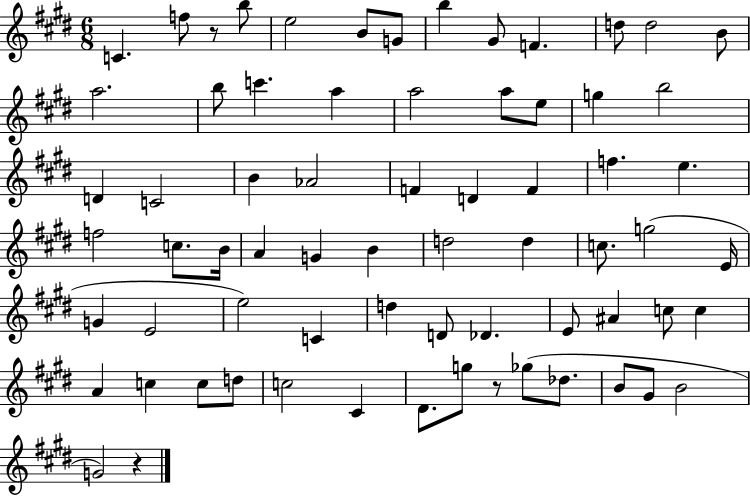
{
  \clef treble
  \numericTimeSignature
  \time 6/8
  \key e \major
  c'4. f''8 r8 b''8 | e''2 b'8 g'8 | b''4 gis'8 f'4. | d''8 d''2 b'8 | \break a''2. | b''8 c'''4. a''4 | a''2 a''8 e''8 | g''4 b''2 | \break d'4 c'2 | b'4 aes'2 | f'4 d'4 f'4 | f''4. e''4. | \break f''2 c''8. b'16 | a'4 g'4 b'4 | d''2 d''4 | c''8. g''2( e'16 | \break g'4 e'2 | e''2) c'4 | d''4 d'8 des'4. | e'8 ais'4 c''8 c''4 | \break a'4 c''4 c''8 d''8 | c''2 cis'4 | dis'8. g''8 r8 ges''8( des''8. | b'8 gis'8 b'2 | \break g'2) r4 | \bar "|."
}